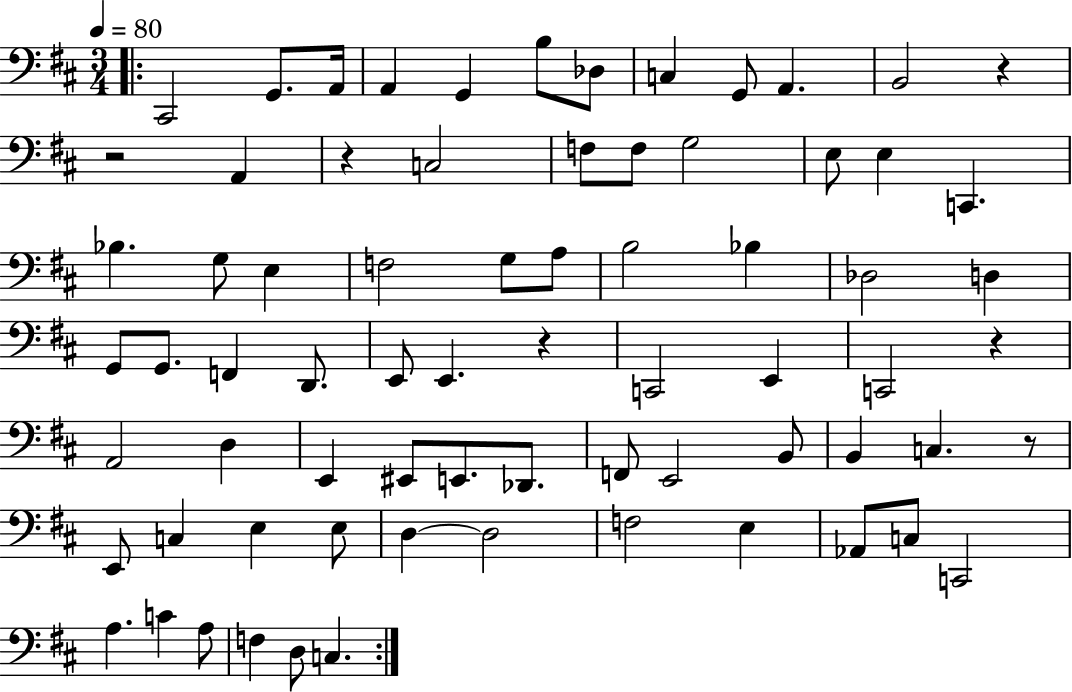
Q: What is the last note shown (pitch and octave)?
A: C3